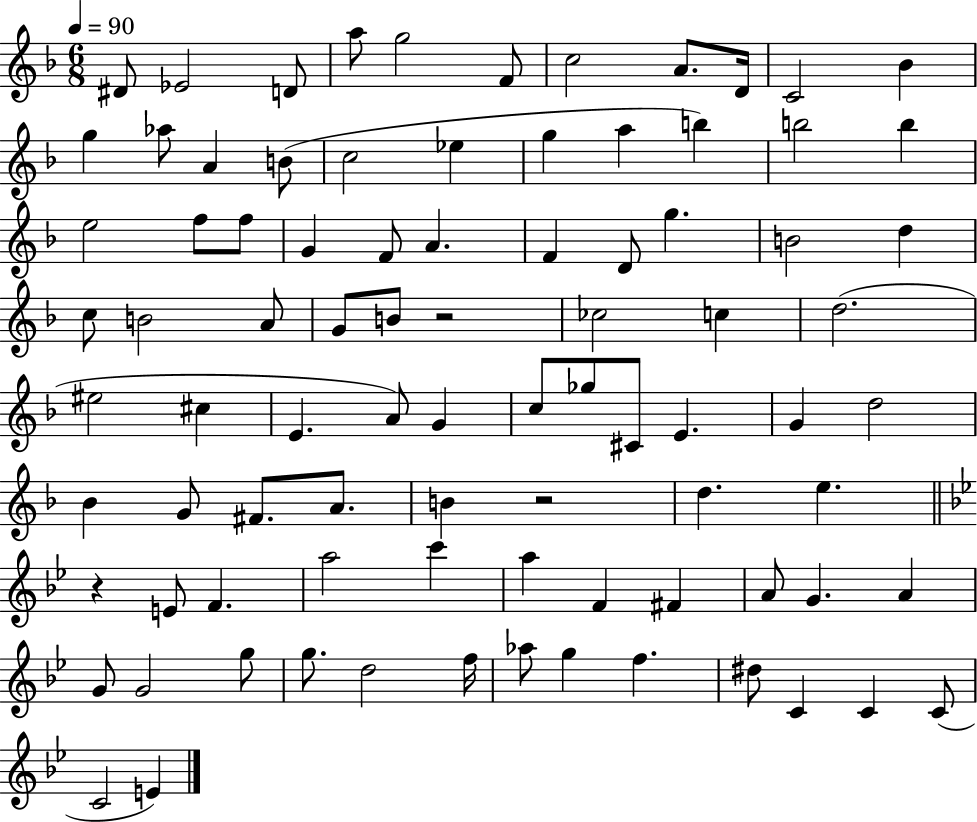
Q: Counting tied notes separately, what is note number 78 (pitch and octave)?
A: F5